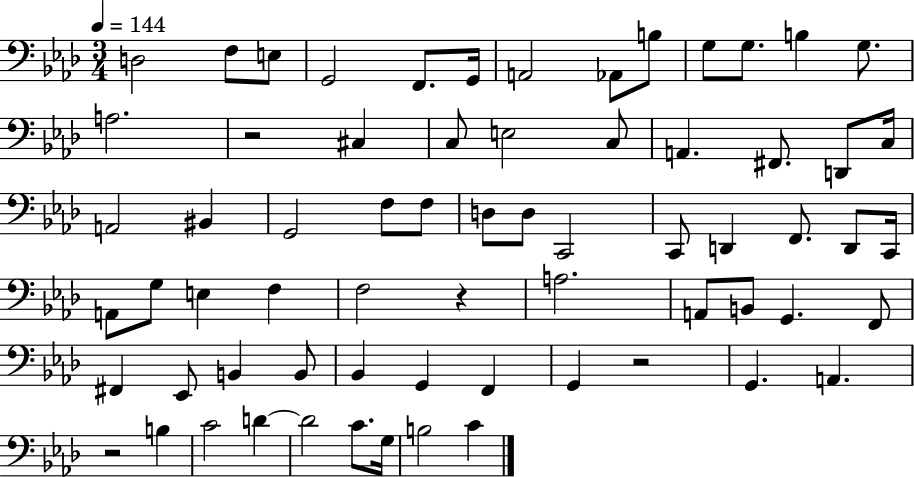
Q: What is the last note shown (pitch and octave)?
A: C4